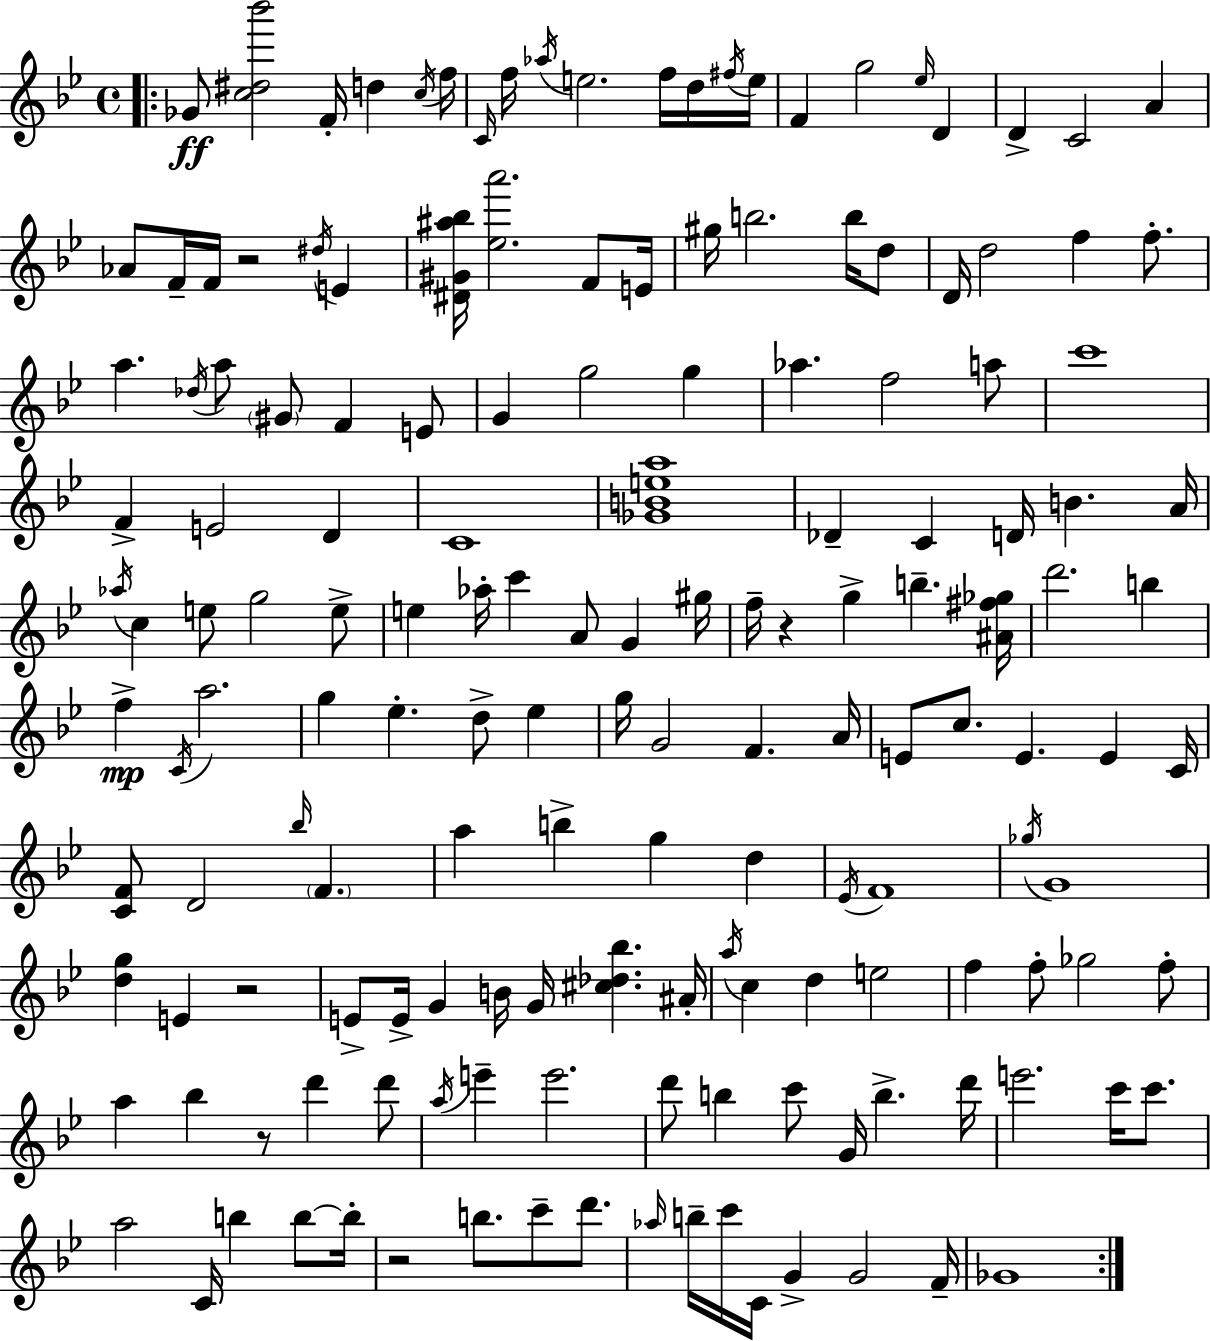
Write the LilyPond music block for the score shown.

{
  \clef treble
  \time 4/4
  \defaultTimeSignature
  \key g \minor
  \repeat volta 2 { \bar ".|:" ges'8\ff <c'' dis'' bes'''>2 f'16-. d''4 \acciaccatura { c''16 } f''16 | \grace { c'16 } f''16 \acciaccatura { aes''16 } e''2. f''16 d''16 \acciaccatura { fis''16 } e''16 | f'4 g''2 \grace { ees''16 } d'4 | d'4-> c'2 a'4 | \break aes'8 f'16-- f'16 r2 \acciaccatura { dis''16 } e'4 | <dis' gis' ais'' bes''>16 <ees'' a'''>2. f'8 e'16 | gis''16 b''2. b''16 d''8 | d'16 d''2 f''4 f''8.-. | \break a''4. \acciaccatura { des''16 } a''8 \parenthesize gis'8 f'4 e'8 | g'4 g''2 g''4 | aes''4. f''2 a''8 | c'''1 | \break f'4-> e'2 d'4 | c'1 | <ges' b' e'' a''>1 | des'4-- c'4 d'16 b'4. a'16 | \break \acciaccatura { aes''16 } c''4 e''8 g''2 e''8-> | e''4 aes''16-. c'''4 a'8 g'4 gis''16 | f''16-- r4 g''4-> b''4.-- <ais' fis'' ges''>16 | d'''2. b''4 | \break f''4->\mp \acciaccatura { c'16 } a''2. | g''4 ees''4.-. d''8-> ees''4 | g''16 g'2 f'4. a'16 | e'8 c''8. e'4. e'4 c'16 | \break <c' f'>8 d'2 \grace { bes''16 } \parenthesize f'4. | a''4 b''4-> g''4 d''4 | \acciaccatura { ees'16 } f'1 | \acciaccatura { ges''16 } g'1 | \break <d'' g''>4 e'4 r2 | e'8-> e'16-> g'4 b'16 g'16 <cis'' des'' bes''>4. ais'16-. | \acciaccatura { a''16 } c''4 d''4 e''2 | f''4 f''8-. ges''2 f''8-. | \break a''4 bes''4 r8 d'''4 d'''8 | \acciaccatura { a''16 } e'''4-- e'''2. | d'''8 b''4 c'''8 g'16 b''4.-> d'''16 | e'''2. c'''16 c'''8. | \break a''2 c'16 b''4 b''8~ b''16-. | r2 b''8. c'''8-- d'''8. | \grace { aes''16 } b''16-- c'''16 c'16 g'4-> g'2 f'16-- | ges'1 | \break }
}